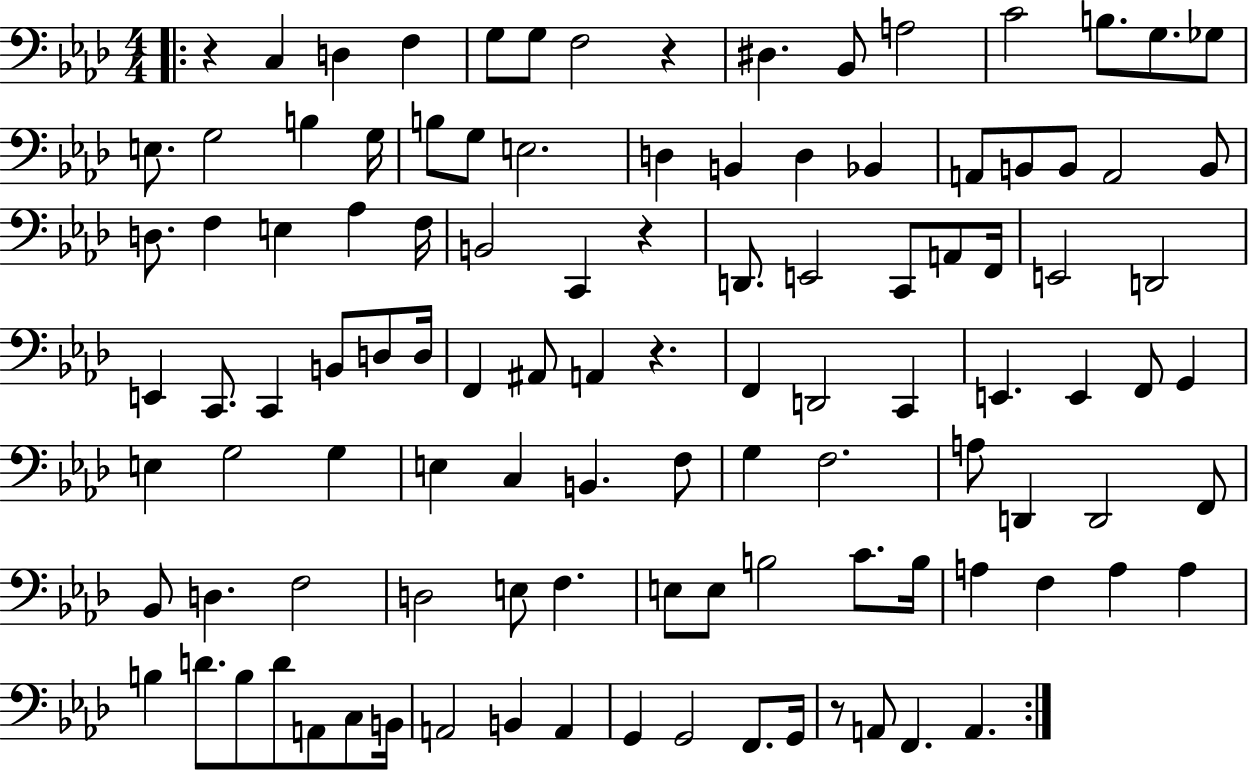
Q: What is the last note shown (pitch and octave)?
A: A2